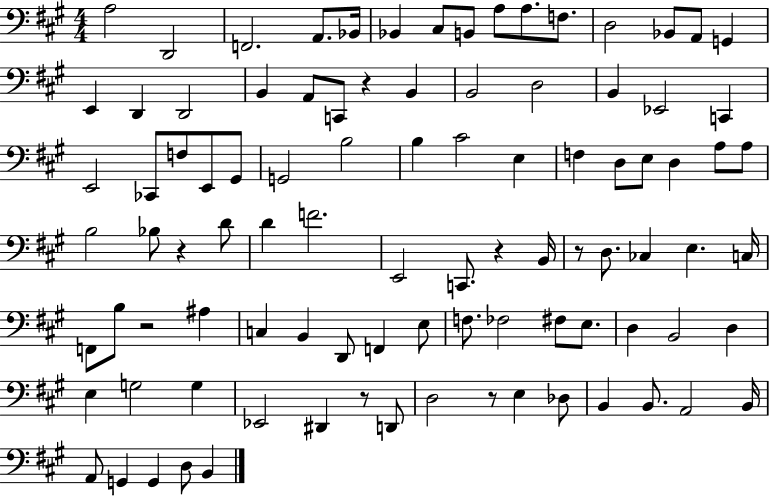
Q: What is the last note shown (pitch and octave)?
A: B2